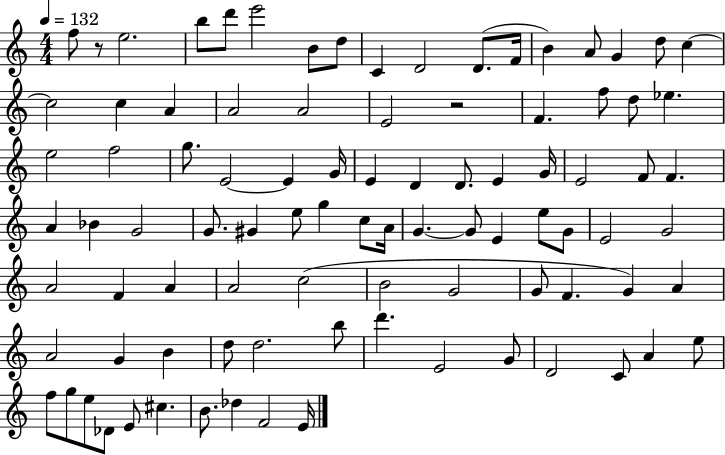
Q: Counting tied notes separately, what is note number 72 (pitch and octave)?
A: D5